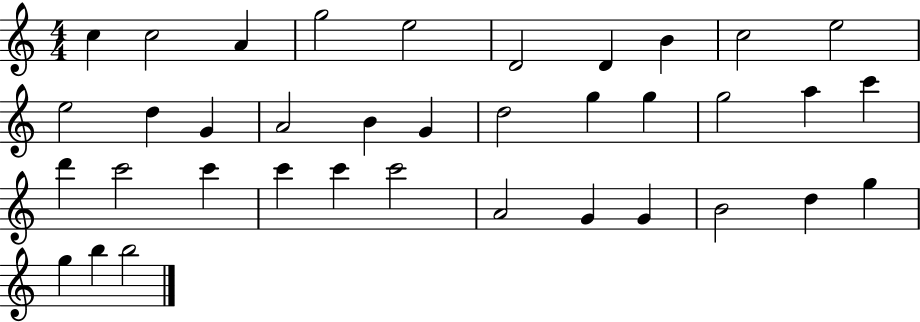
{
  \clef treble
  \numericTimeSignature
  \time 4/4
  \key c \major
  c''4 c''2 a'4 | g''2 e''2 | d'2 d'4 b'4 | c''2 e''2 | \break e''2 d''4 g'4 | a'2 b'4 g'4 | d''2 g''4 g''4 | g''2 a''4 c'''4 | \break d'''4 c'''2 c'''4 | c'''4 c'''4 c'''2 | a'2 g'4 g'4 | b'2 d''4 g''4 | \break g''4 b''4 b''2 | \bar "|."
}